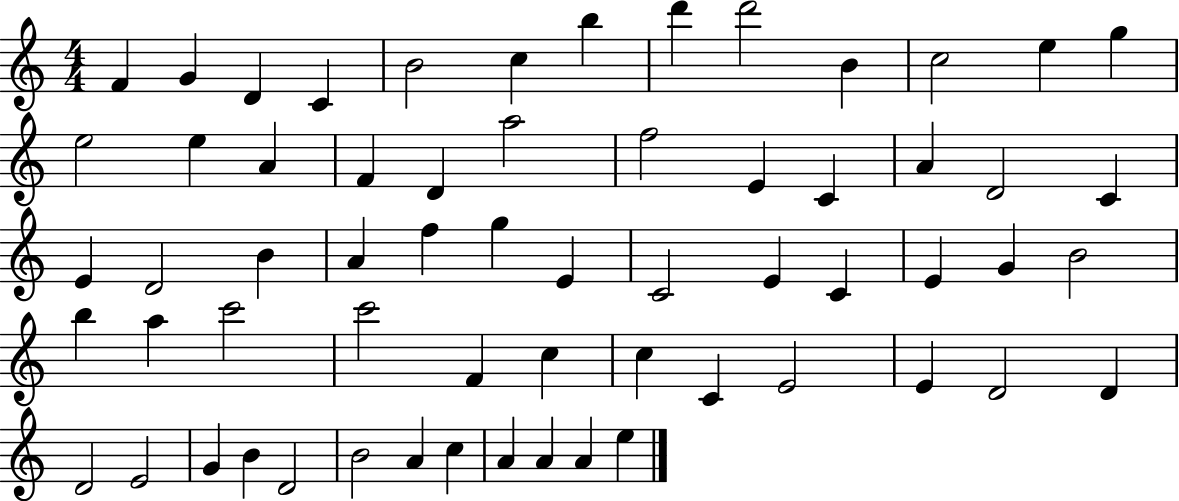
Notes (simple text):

F4/q G4/q D4/q C4/q B4/h C5/q B5/q D6/q D6/h B4/q C5/h E5/q G5/q E5/h E5/q A4/q F4/q D4/q A5/h F5/h E4/q C4/q A4/q D4/h C4/q E4/q D4/h B4/q A4/q F5/q G5/q E4/q C4/h E4/q C4/q E4/q G4/q B4/h B5/q A5/q C6/h C6/h F4/q C5/q C5/q C4/q E4/h E4/q D4/h D4/q D4/h E4/h G4/q B4/q D4/h B4/h A4/q C5/q A4/q A4/q A4/q E5/q